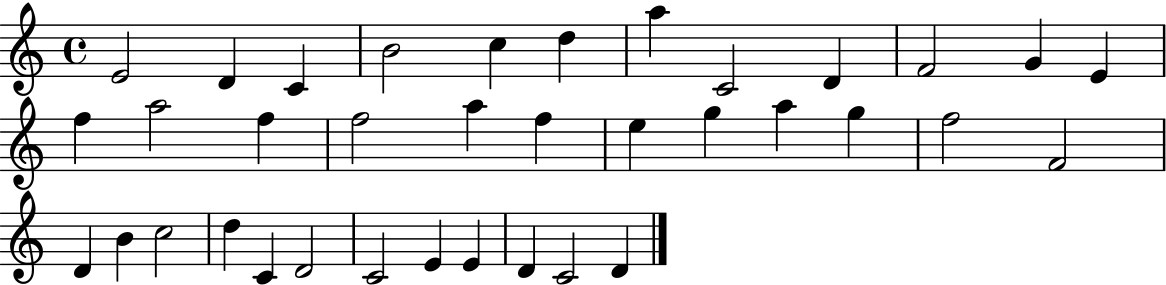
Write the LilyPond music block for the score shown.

{
  \clef treble
  \time 4/4
  \defaultTimeSignature
  \key c \major
  e'2 d'4 c'4 | b'2 c''4 d''4 | a''4 c'2 d'4 | f'2 g'4 e'4 | \break f''4 a''2 f''4 | f''2 a''4 f''4 | e''4 g''4 a''4 g''4 | f''2 f'2 | \break d'4 b'4 c''2 | d''4 c'4 d'2 | c'2 e'4 e'4 | d'4 c'2 d'4 | \break \bar "|."
}